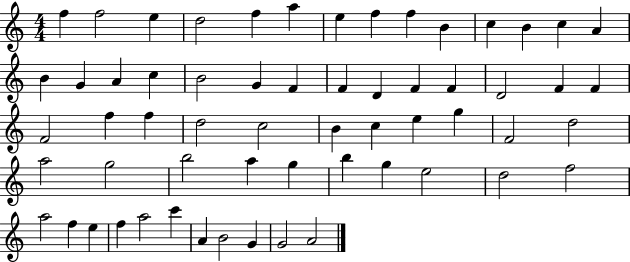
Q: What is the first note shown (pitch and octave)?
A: F5